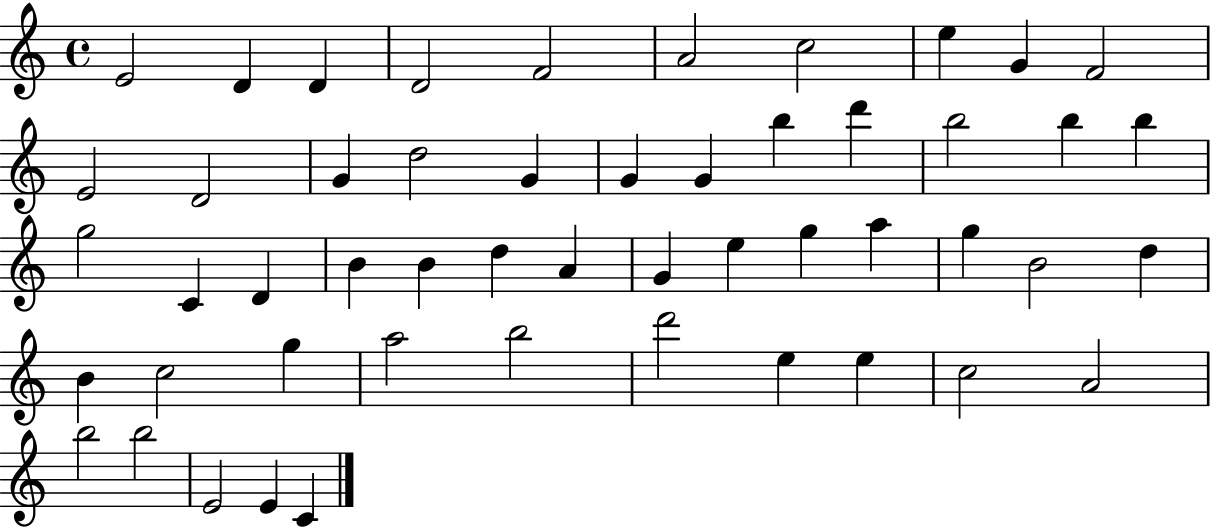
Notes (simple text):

E4/h D4/q D4/q D4/h F4/h A4/h C5/h E5/q G4/q F4/h E4/h D4/h G4/q D5/h G4/q G4/q G4/q B5/q D6/q B5/h B5/q B5/q G5/h C4/q D4/q B4/q B4/q D5/q A4/q G4/q E5/q G5/q A5/q G5/q B4/h D5/q B4/q C5/h G5/q A5/h B5/h D6/h E5/q E5/q C5/h A4/h B5/h B5/h E4/h E4/q C4/q